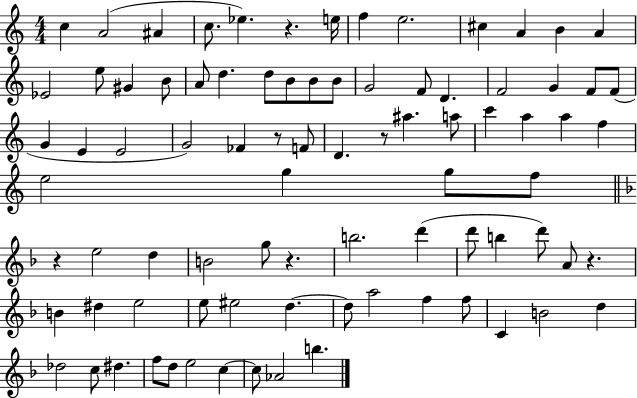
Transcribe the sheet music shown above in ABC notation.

X:1
T:
M:4/4
L:1/8
K:C
c2 (A4 ^A2 | c3/2 _e3) z3 =e/2 | f2 e6 | ^c2 A2 B2 A2 |
_E4 =e ^G2 B | A d3 d B B B | G4 F D3 | F4 G2 F (F |
G2 E2 E4 | G4) _F2 z =F | D3 z ^a3 =a | c'2 a2 a2 f2 |
e4 g2 g f ||
K:Dm
z2 e4 d2 | =B4 g z3 | =b6 (d'2 | d' =b2 d') A z3 |
=B2 ^d2 e4 | e ^e4 d3- | d a4 f2 f | C2 =B4 d2 |
_d4 c ^d3 | f d e4 c2- | c _A4 =b3 |]